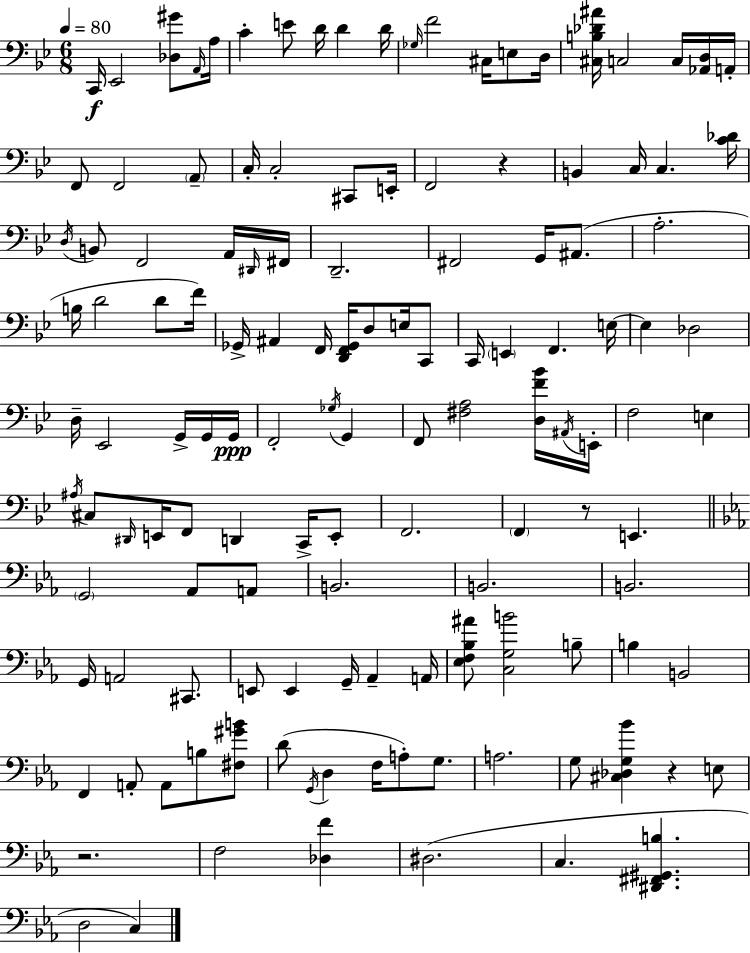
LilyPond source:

{
  \clef bass
  \numericTimeSignature
  \time 6/8
  \key bes \major
  \tempo 4 = 80
  c,16\f ees,2 <des gis'>8 \grace { a,16 } a16 | c'4-. e'8 d'16 d'4 d'16 | \grace { ges16 } f'2 cis16 e8 d16 | <cis b des' ais'>16 c2 c16 <aes, d>16 a,16-. | \break f,8 f,2 \parenthesize a,8-- | c16-. c2-. cis,8 e,16-. | f,2 r4 | b,4 c16 c4. <c' des'>16 | \break \acciaccatura { d16 } b,8 f,2 a,16 \grace { dis,16 } fis,16 | d,2.-- | fis,2 g,16 ais,8.( | a2.-. | \break b16 d'2 d'8 f'16) | ges,16-> ais,4 f,16 <d, f, ges,>16 d8 e16 c,8 | c,16 \parenthesize e,4 f,4. e16~ | e4 des2 | \break d16-- ees,2 g,16-> g,16 g,16\ppp | f,2-. \acciaccatura { ges16 } g,4 | f,8 <fis a>2 <d f' bes'>16 \acciaccatura { ais,16 } e,16-. | f2 e4 | \break \acciaccatura { ais16 } cis8 \grace { dis,16 } e,16 f,8 d,4 c,16-> e,8-. | f,2. | \parenthesize f,4 r8 e,4. | \bar "||" \break \key ees \major \parenthesize g,2 aes,8 a,8 | b,2. | b,2. | b,2. | \break g,16 a,2 cis,8. | e,8 e,4 g,16-- aes,4-- a,16 | <ees f bes ais'>8 <c g b'>2 b8-- | b4 b,2 | \break f,4 a,8-. a,8 b8 <fis gis' b'>8 | d'8( \acciaccatura { g,16 } d4 f16 a8-.) g8. | a2. | g8 <cis des g bes'>4 r4 e8 | \break r2. | f2 <des f'>4 | dis2.( | c4. <dis, fis, gis, b>4. | \break d2 c4) | \bar "|."
}